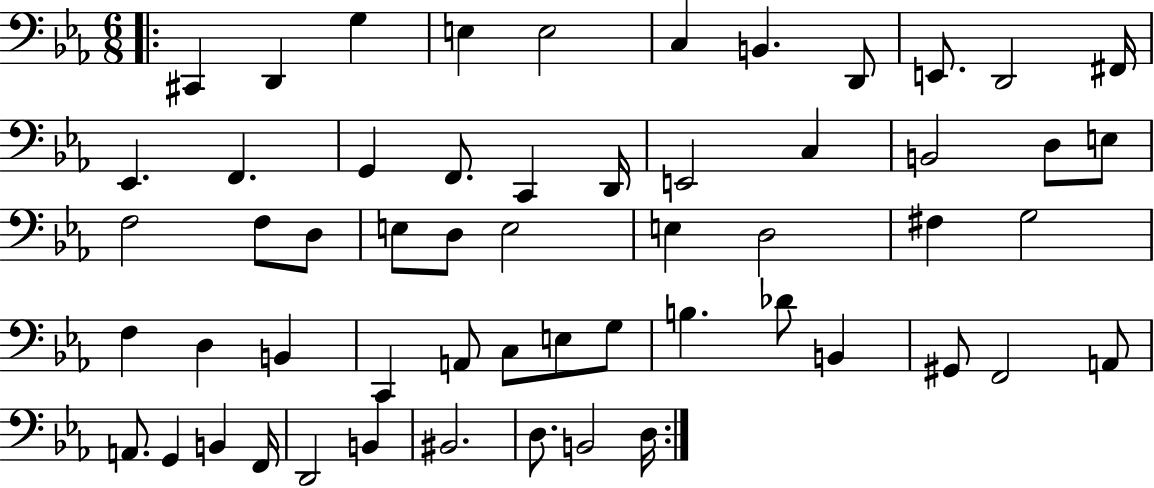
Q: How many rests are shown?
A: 0